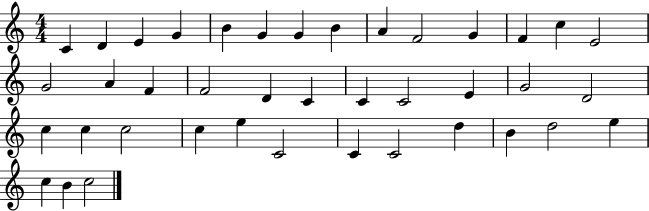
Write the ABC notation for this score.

X:1
T:
M:4/4
L:1/8
K:C
C2 D2 E2 G2 | B2 G2 G2 B2 | A2 F4 G2 | F2 c2 E4 |
G4 A2 F2 | F4 D2 C2 | C2 C4 E2 | G4 D4 |
c2 c2 c4 | c2 e2 C4 | C2 C4 d2 | B2 d4 e2 |
c2 B2 c4 |]